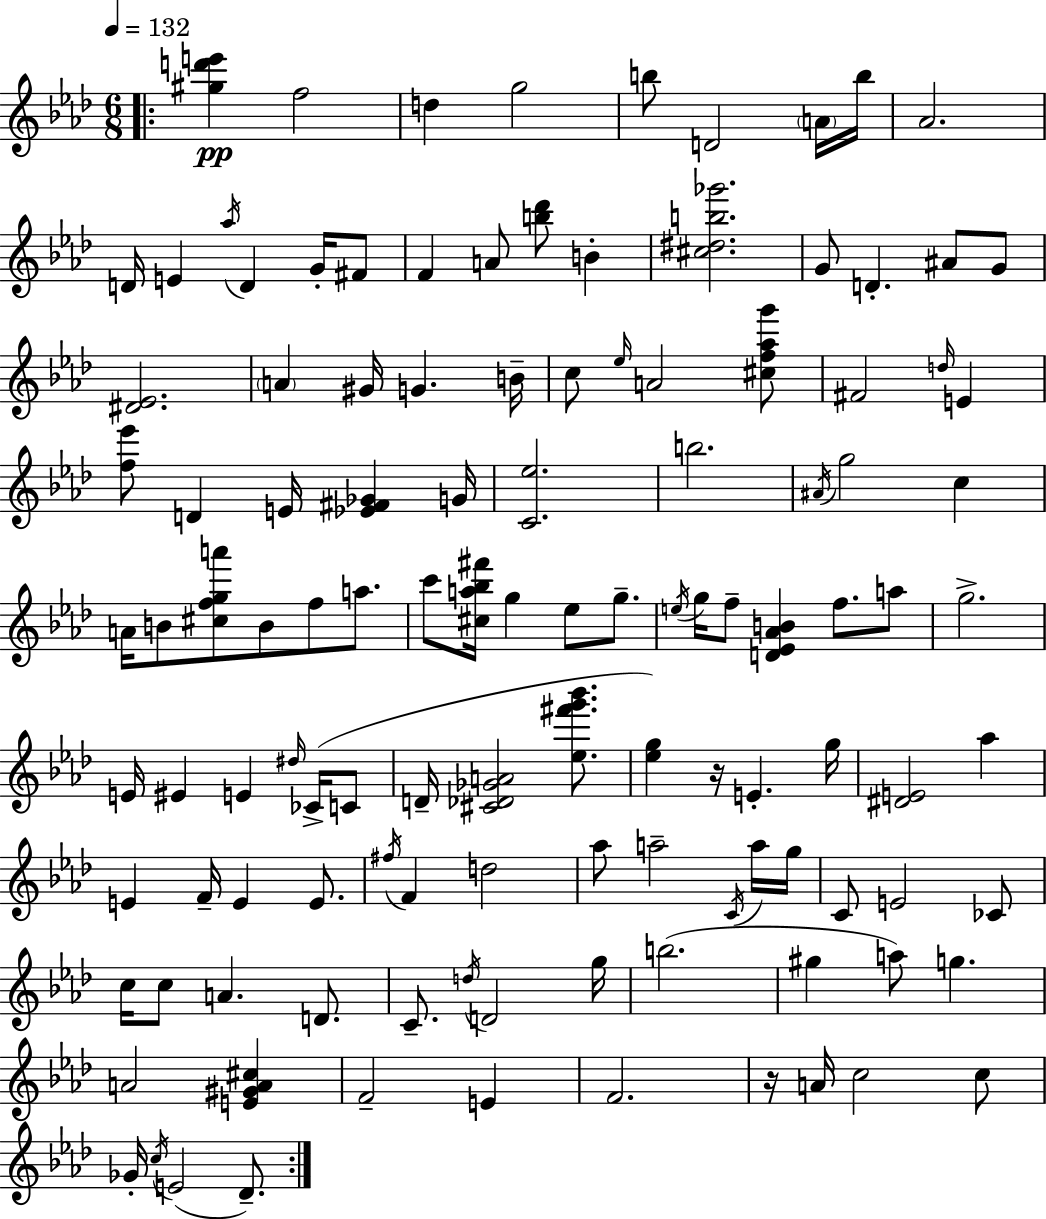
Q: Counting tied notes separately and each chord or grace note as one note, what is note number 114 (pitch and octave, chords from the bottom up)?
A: Gb4